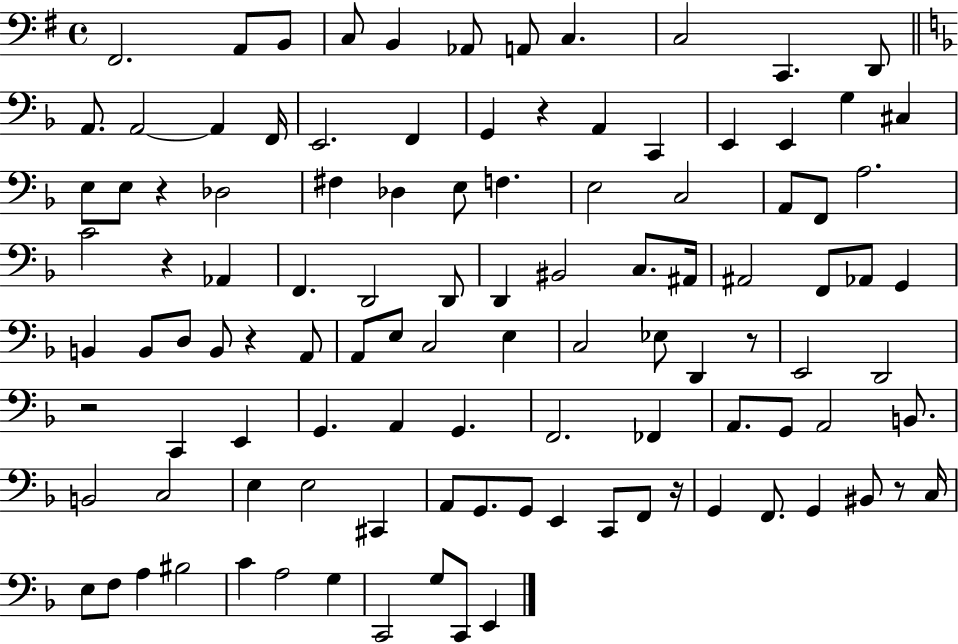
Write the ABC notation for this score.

X:1
T:
M:C
L:1/8
K:G clef=bass
F,,6 A,, B,, | C, B,,2 _A,, =A,, C,3 | C,4 C,,3 D,, ||
K:F clef=bass
A,,3/2 A,,4- A,,2 F,,/2 | E,,6 F,,2 | G,,2 z2 A,,2 C,,2 | E,,2 E,,2 G,2 ^C,2 |
E, E, z2 _D,4 | ^F,2 _D,2 E, =F,3 | E,4 C,4 | A,, F,, A,6 |
C4 z2 _A,,2 | F,,3 D,,4 D,, | D,,2 ^B,,4 C,3/2 ^A,,/2 | ^A,,4 F,, _A,, G,,2 |
=B,,2 =B,, D, =B,, z2 A,, | A,, E, C,4 E,2 | C,4 _E, D,,2 z | E,,4 D,,4 |
z4 C,,2 E,,2 | G,,3 A,,2 G,,3 | F,,6 _F,,2 | A,,3/2 G,, A,,4 =B,,3/2 |
=B,,4 C,4 | E,2 E,4 ^C,,2 | A,, G,,3/2 G,, E,,2 C,, F,, z/2 | G,,2 F,,3/2 G,,2 ^B,, z C,/2 |
E, F, A,2 ^B,4 | C2 A,4 G,2 | C,,4 G, C,, E,,2 |]